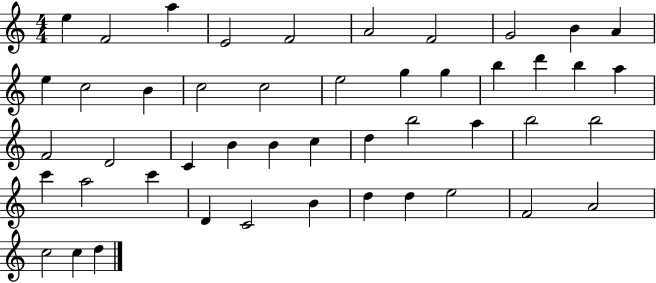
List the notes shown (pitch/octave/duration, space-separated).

E5/q F4/h A5/q E4/h F4/h A4/h F4/h G4/h B4/q A4/q E5/q C5/h B4/q C5/h C5/h E5/h G5/q G5/q B5/q D6/q B5/q A5/q F4/h D4/h C4/q B4/q B4/q C5/q D5/q B5/h A5/q B5/h B5/h C6/q A5/h C6/q D4/q C4/h B4/q D5/q D5/q E5/h F4/h A4/h C5/h C5/q D5/q